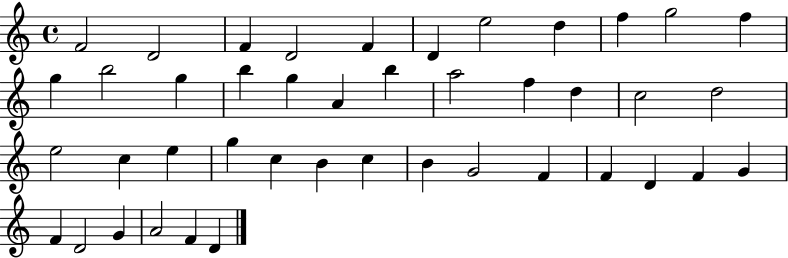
F4/h D4/h F4/q D4/h F4/q D4/q E5/h D5/q F5/q G5/h F5/q G5/q B5/h G5/q B5/q G5/q A4/q B5/q A5/h F5/q D5/q C5/h D5/h E5/h C5/q E5/q G5/q C5/q B4/q C5/q B4/q G4/h F4/q F4/q D4/q F4/q G4/q F4/q D4/h G4/q A4/h F4/q D4/q